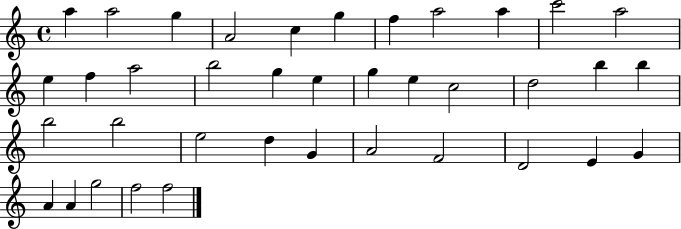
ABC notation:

X:1
T:
M:C
L:1/8
K:C
a2 a4 g2 | A4 c2 g2 | f2 a4 a2 | c'4 a4 |
e2 f2 a4 | b4 g2 e2 | g2 e2 c4 | d4 b2 b2 |
b4 b4 | e4 d2 G2 | A4 F4 | D4 E2 G2 |
A2 A2 g4 | f4 f4 |]